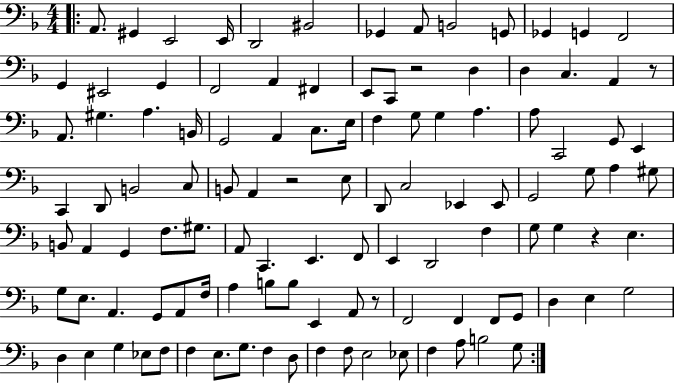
A2/e. G#2/q E2/h E2/s D2/h B#2/h Gb2/q A2/e B2/h G2/e Gb2/q G2/q F2/h G2/q E#2/h G2/q F2/h A2/q F#2/q E2/e C2/e R/h D3/q D3/q C3/q. A2/q R/e A2/e. G#3/q. A3/q. B2/s G2/h A2/q C3/e. E3/s F3/q G3/e G3/q A3/q. A3/e C2/h G2/e E2/q C2/q D2/e B2/h C3/e B2/e A2/q R/h E3/e D2/e C3/h Eb2/q Eb2/e G2/h G3/e A3/q G#3/e B2/e A2/q G2/q F3/e. G#3/e. A2/e C2/q. E2/q. F2/e E2/q D2/h F3/q G3/e G3/q R/q E3/q. G3/e E3/e. A2/q. G2/e A2/e F3/s A3/q B3/e B3/e E2/q A2/e R/e F2/h F2/q F2/e G2/e D3/q E3/q G3/h D3/q E3/q G3/q Eb3/e F3/e F3/q E3/e. G3/e. F3/q D3/e F3/q F3/e E3/h Eb3/e F3/q A3/e B3/h G3/e